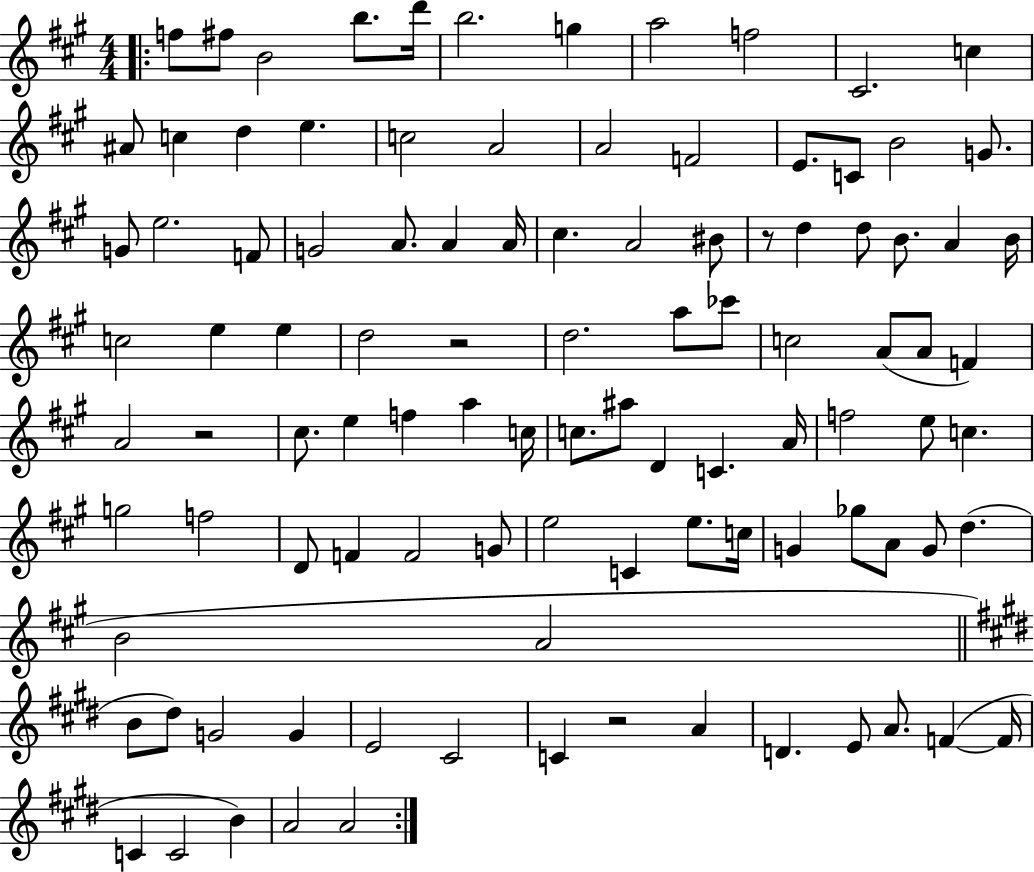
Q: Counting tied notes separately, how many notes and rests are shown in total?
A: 102